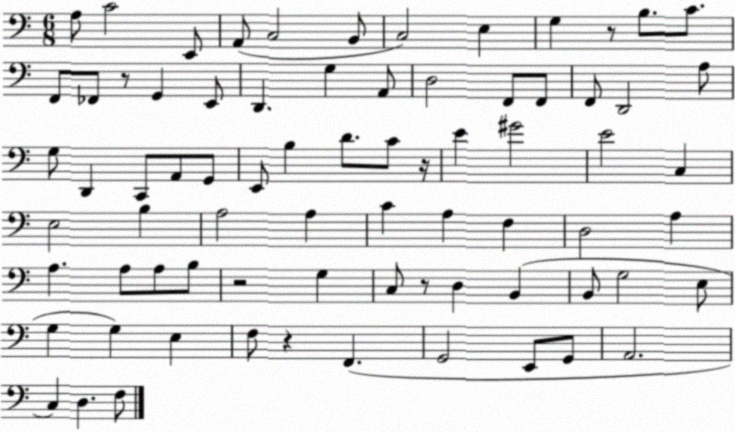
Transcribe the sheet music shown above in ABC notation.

X:1
T:
M:6/8
L:1/8
K:C clef=bass
A, C4 E,, | (A,, C,4 B,, | C,4) E,2 | G,2 z B,3/2 C3/2 |
F,, _F,, z G,,2 E,, | D,,3 G,2 A,, | D,4 F,, F,, | F,, D,,4 A, |
G, D,,2 C,, A,, G,, | E,, B,2 D3/2 C z/2 | E2 ^G4 | E4 C,2 |
E,4 B,2 | A,4 A,2 | C2 A,2 F,2 | D,4 A,2 |
A,3 A, A, B, | z4 G,2 | C, z D,2 (B,,2 | B,, G,4 E, |
G,2 G,2) E,2 | F, z2 (F,,3 | G,,4 E,, G,, | A,,6 |
C,2) D,3 F, |]